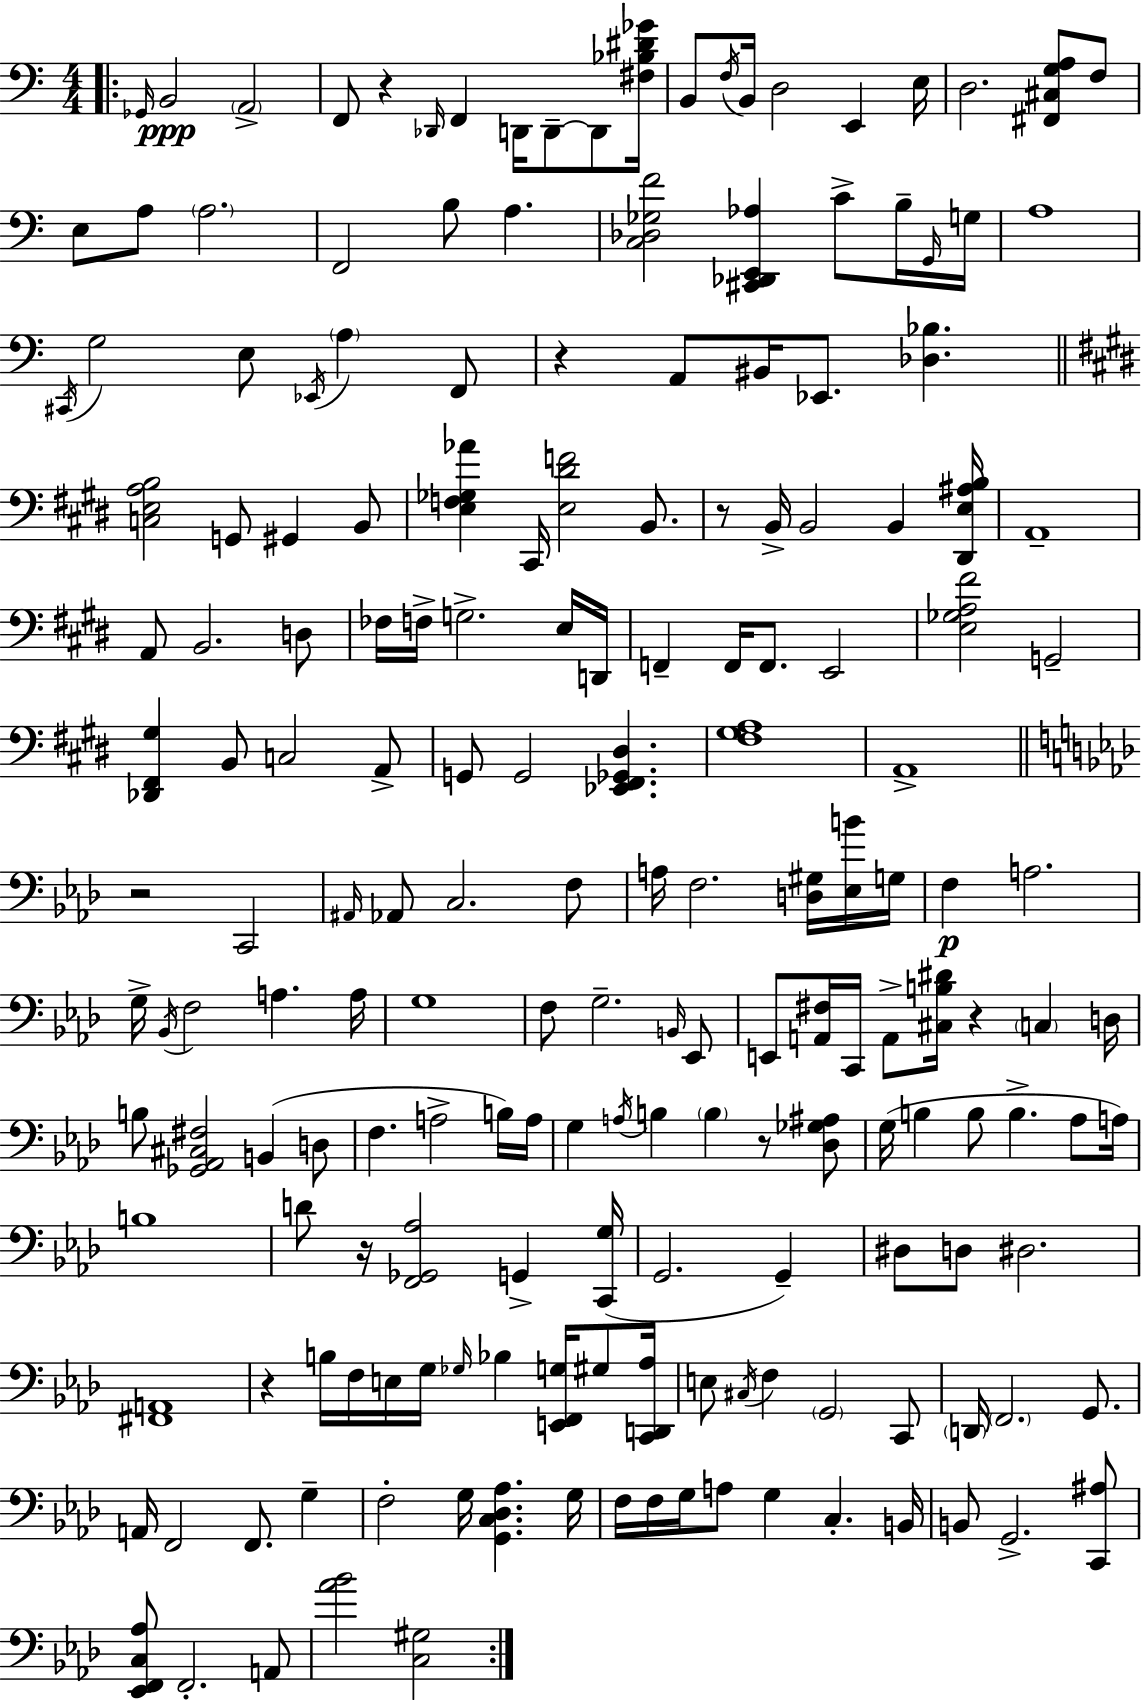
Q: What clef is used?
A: bass